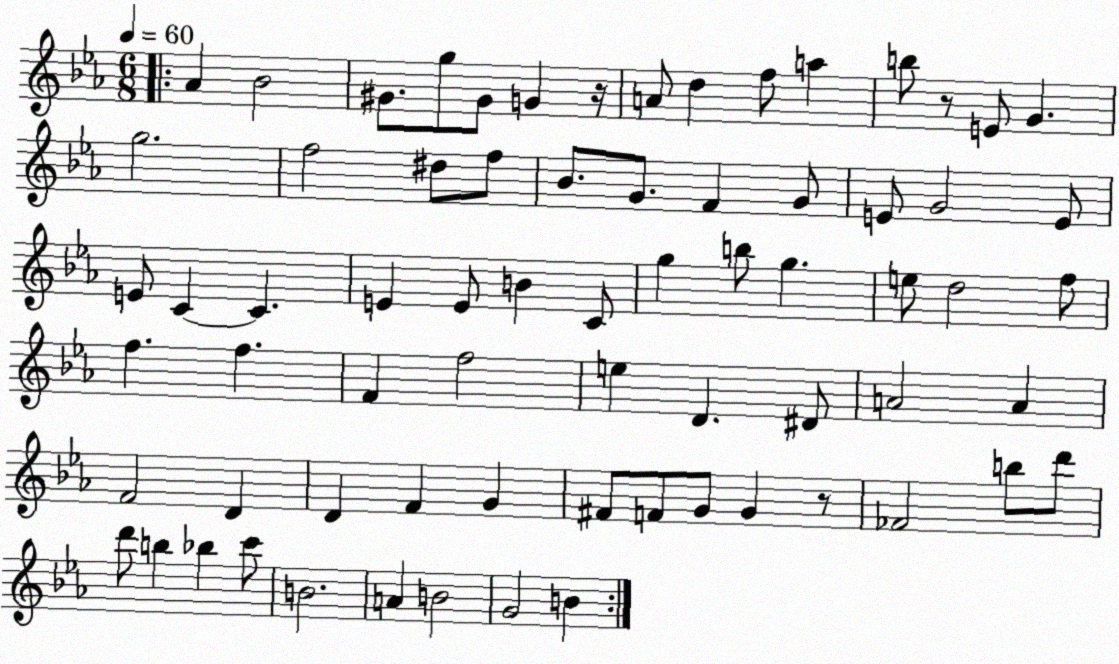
X:1
T:
M:6/8
L:1/8
Q:1/4=60
K:Eb
|: A2 B4 | ^G3/2 =g ^G =G2 z/2 | =A d2 f =a2 | =b z =E G3 |
g6 | f4 ^d f | B3/2 G3/2 F2 G | =E G4 =E |
=E C2- C3 | =E2 =E =B2 C | g2 =b g3 | =e d4 f |
f3 f3 | F2 f4 | =e2 D3 ^D | =A4 =A2 |
F4 D2 | D2 F2 G2 | ^F =F G G2 z | _F4 =b d' |
d' =b2 _b2 c' | =B6 | =A2 =B4 | G4 =B2 :|